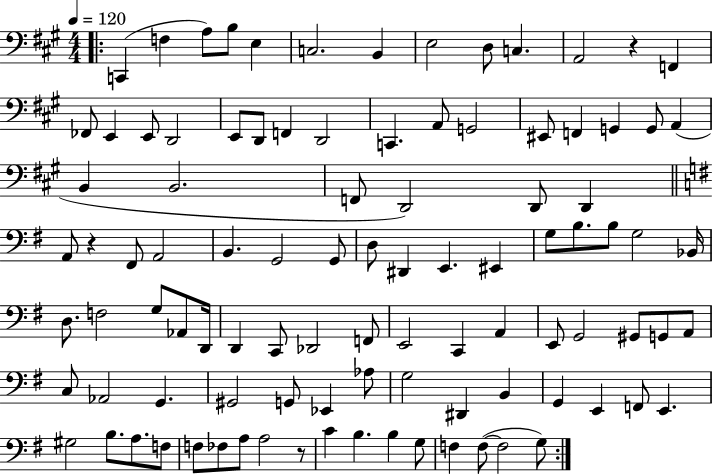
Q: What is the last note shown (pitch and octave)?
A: G3